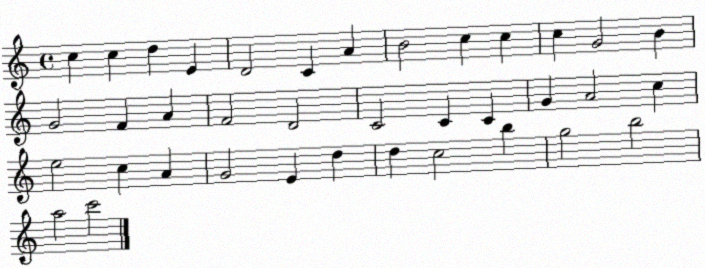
X:1
T:
M:C
L:1/8
K:C
c2 c2 d2 E2 | D4 C2 A2 | B4 c2 c2 | c2 G4 B2 |
G4 F2 A2 | F4 D4 | C4 C2 C2 | G2 A4 c2 |
e4 c2 A2 | G4 E2 d2 | d2 c4 b2 | g4 b4 |
a4 c'4 |]